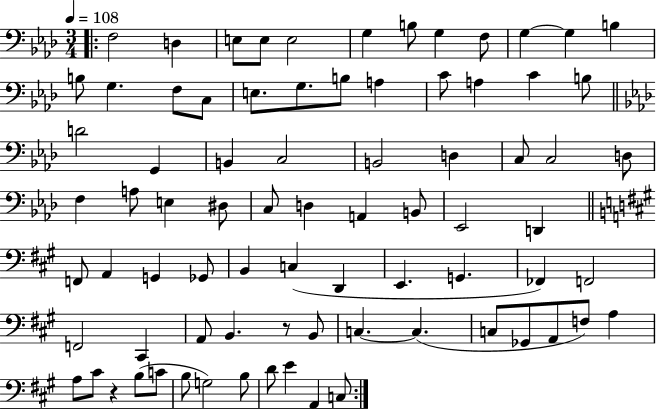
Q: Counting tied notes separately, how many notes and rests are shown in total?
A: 79